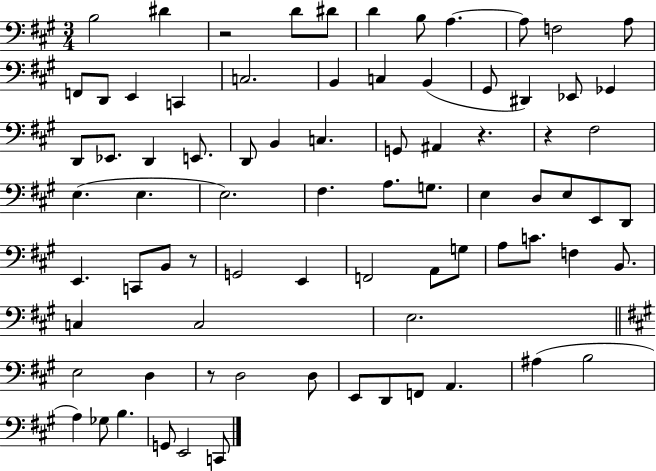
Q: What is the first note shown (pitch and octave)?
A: B3